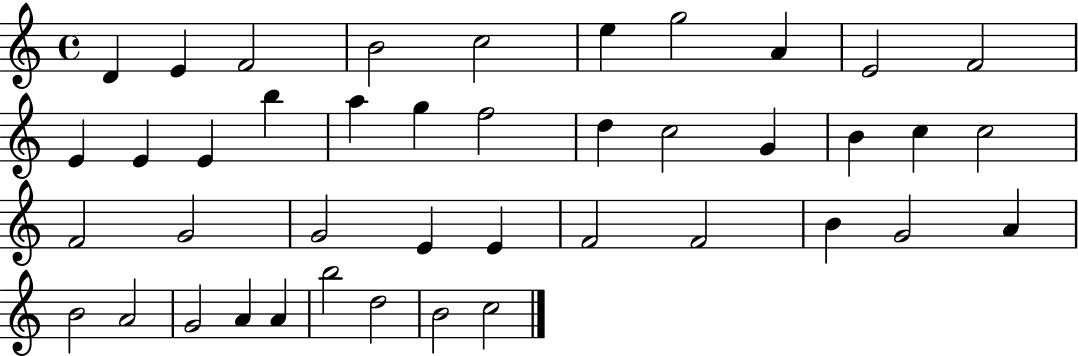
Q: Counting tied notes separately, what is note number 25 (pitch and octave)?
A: G4